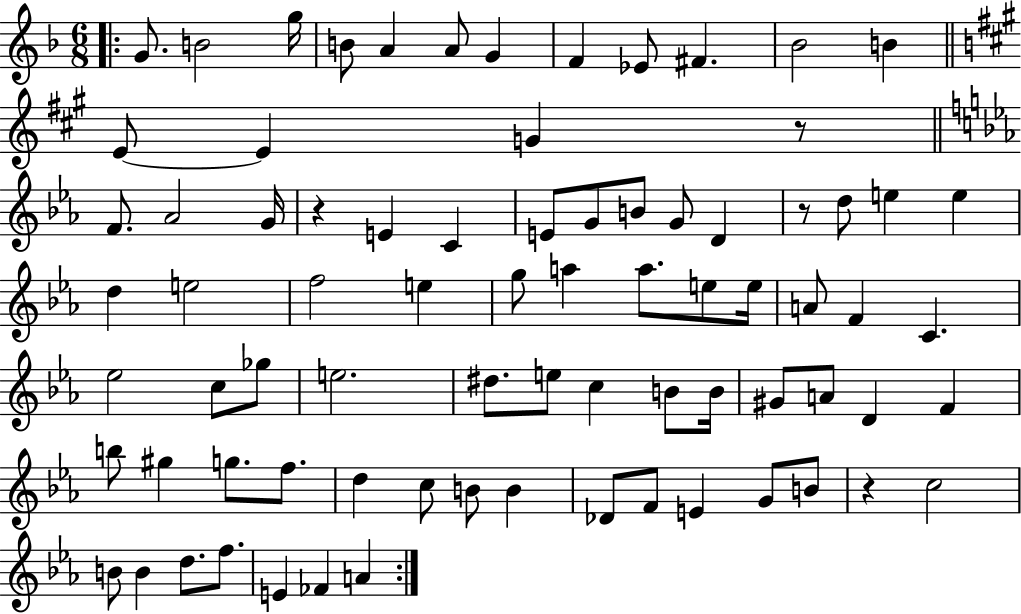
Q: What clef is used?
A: treble